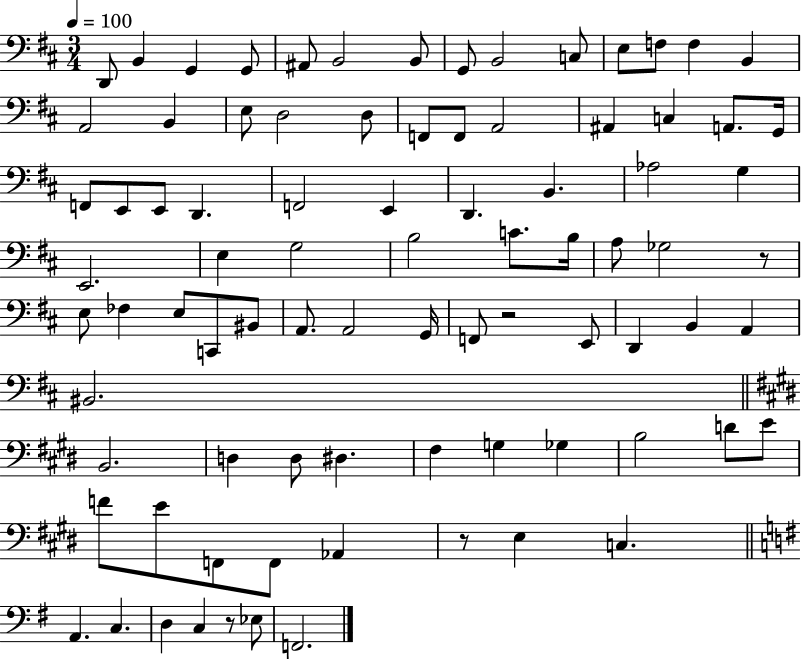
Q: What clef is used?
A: bass